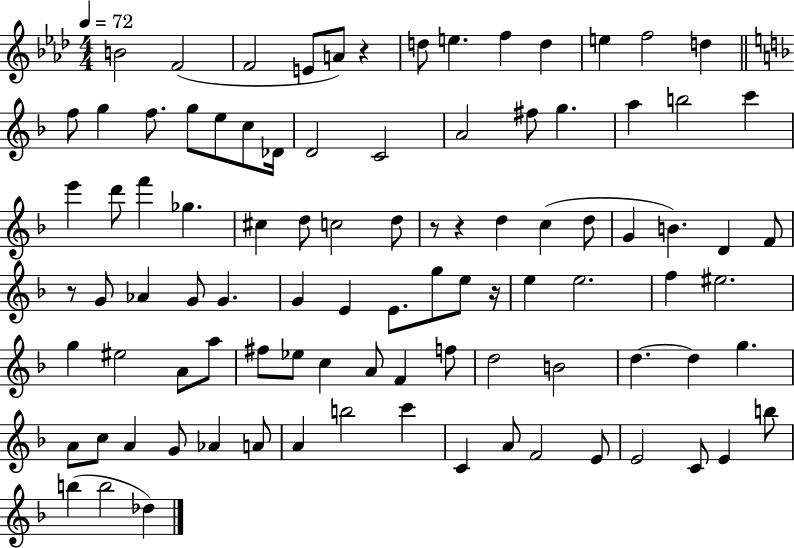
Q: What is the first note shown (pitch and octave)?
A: B4